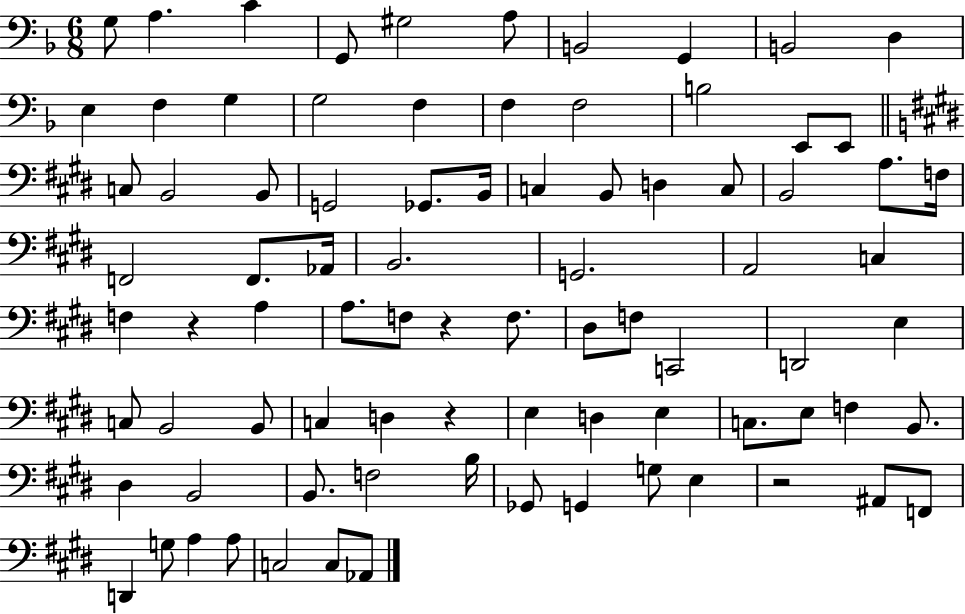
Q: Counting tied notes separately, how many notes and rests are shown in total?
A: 84